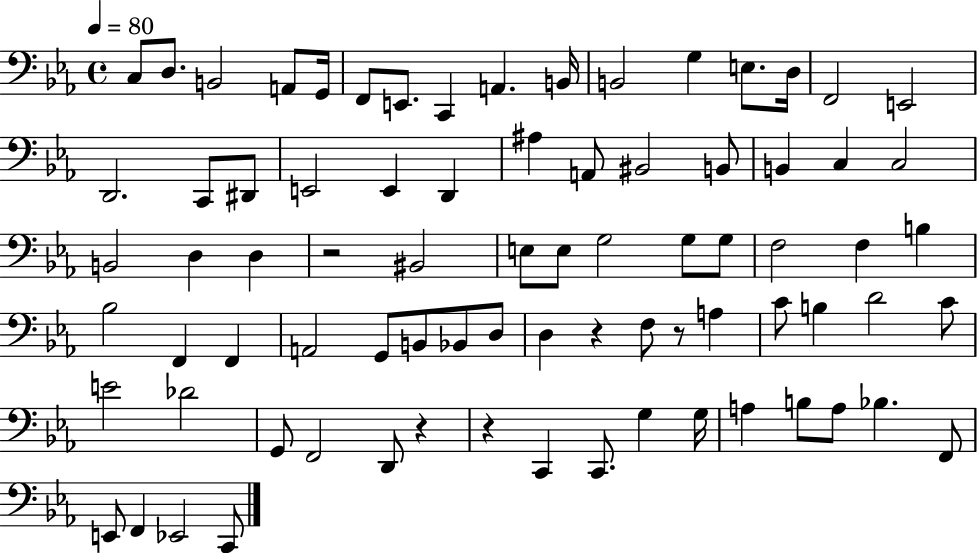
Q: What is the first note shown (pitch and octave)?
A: C3